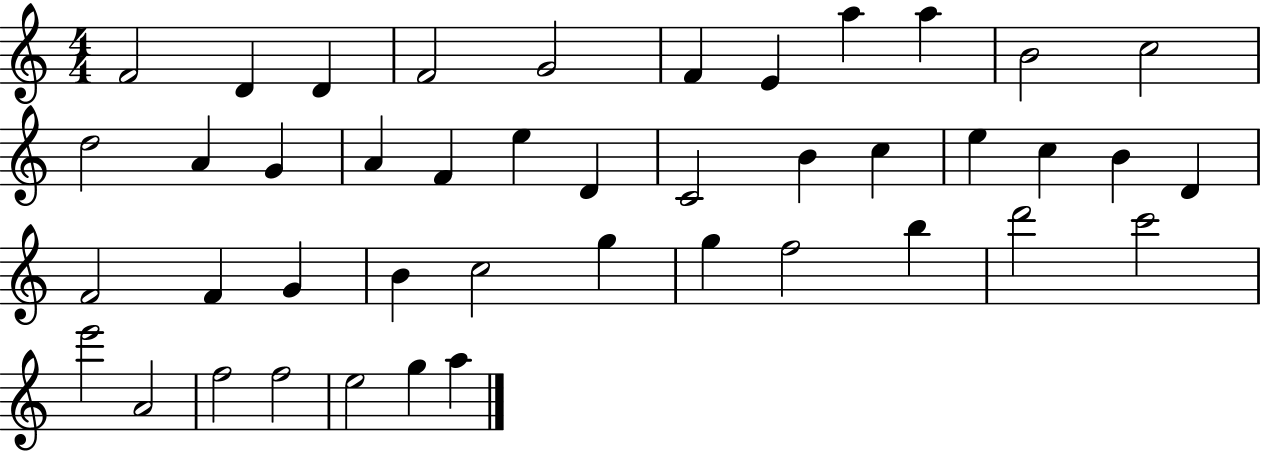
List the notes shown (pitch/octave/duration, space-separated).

F4/h D4/q D4/q F4/h G4/h F4/q E4/q A5/q A5/q B4/h C5/h D5/h A4/q G4/q A4/q F4/q E5/q D4/q C4/h B4/q C5/q E5/q C5/q B4/q D4/q F4/h F4/q G4/q B4/q C5/h G5/q G5/q F5/h B5/q D6/h C6/h E6/h A4/h F5/h F5/h E5/h G5/q A5/q